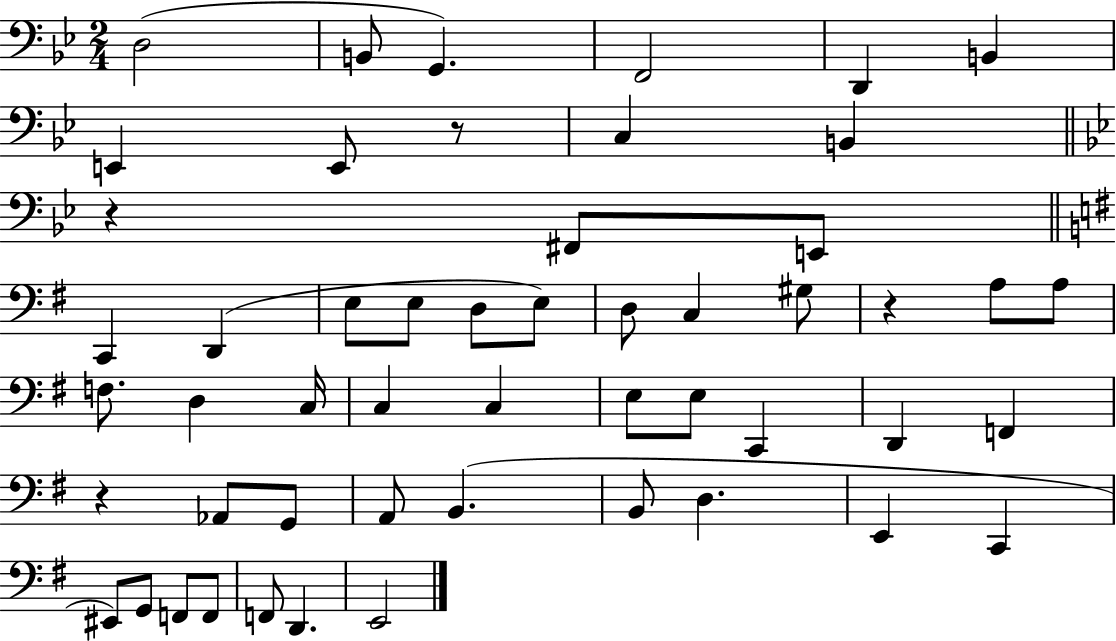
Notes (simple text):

D3/h B2/e G2/q. F2/h D2/q B2/q E2/q E2/e R/e C3/q B2/q R/q F#2/e E2/e C2/q D2/q E3/e E3/e D3/e E3/e D3/e C3/q G#3/e R/q A3/e A3/e F3/e. D3/q C3/s C3/q C3/q E3/e E3/e C2/q D2/q F2/q R/q Ab2/e G2/e A2/e B2/q. B2/e D3/q. E2/q C2/q E#2/e G2/e F2/e F2/e F2/e D2/q. E2/h